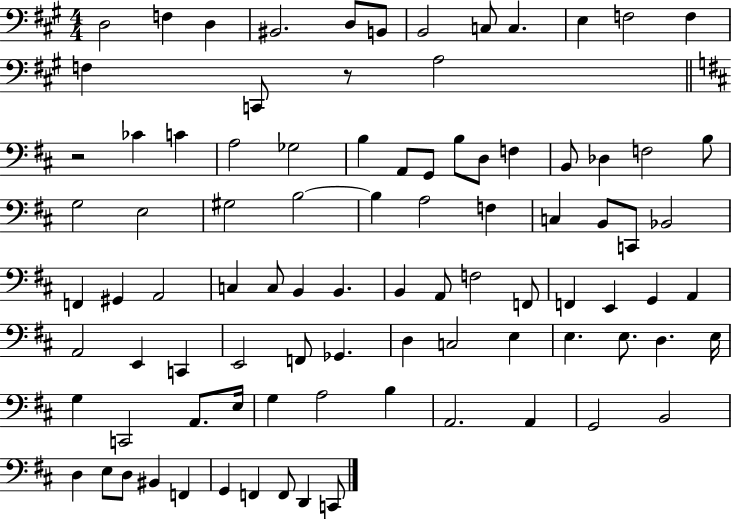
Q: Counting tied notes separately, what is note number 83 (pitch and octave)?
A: B#2